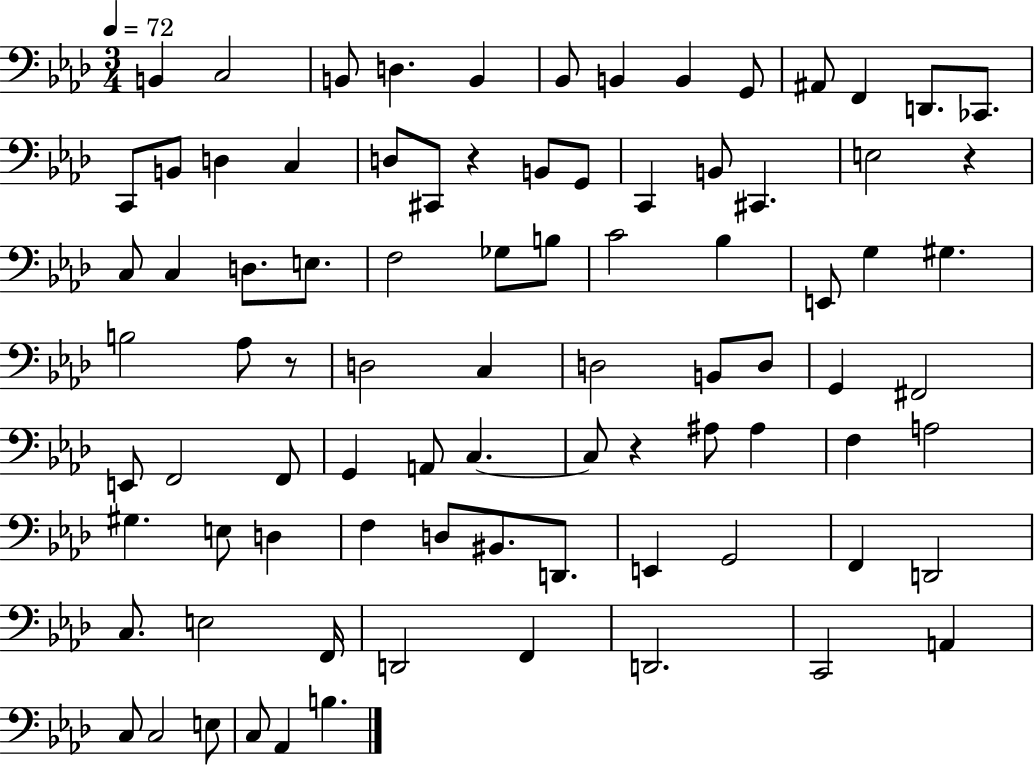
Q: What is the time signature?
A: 3/4